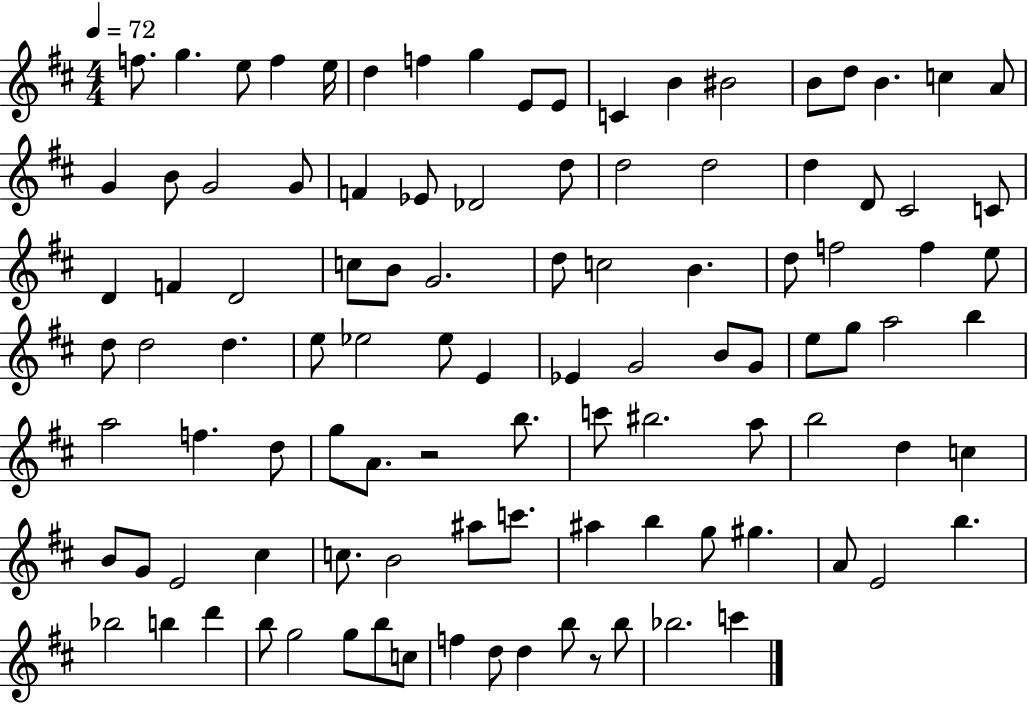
F5/e. G5/q. E5/e F5/q E5/s D5/q F5/q G5/q E4/e E4/e C4/q B4/q B#4/h B4/e D5/e B4/q. C5/q A4/e G4/q B4/e G4/h G4/e F4/q Eb4/e Db4/h D5/e D5/h D5/h D5/q D4/e C#4/h C4/e D4/q F4/q D4/h C5/e B4/e G4/h. D5/e C5/h B4/q. D5/e F5/h F5/q E5/e D5/e D5/h D5/q. E5/e Eb5/h Eb5/e E4/q Eb4/q G4/h B4/e G4/e E5/e G5/e A5/h B5/q A5/h F5/q. D5/e G5/e A4/e. R/h B5/e. C6/e B#5/h. A5/e B5/h D5/q C5/q B4/e G4/e E4/h C#5/q C5/e. B4/h A#5/e C6/e. A#5/q B5/q G5/e G#5/q. A4/e E4/h B5/q. Bb5/h B5/q D6/q B5/e G5/h G5/e B5/e C5/e F5/q D5/e D5/q B5/e R/e B5/e Bb5/h. C6/q